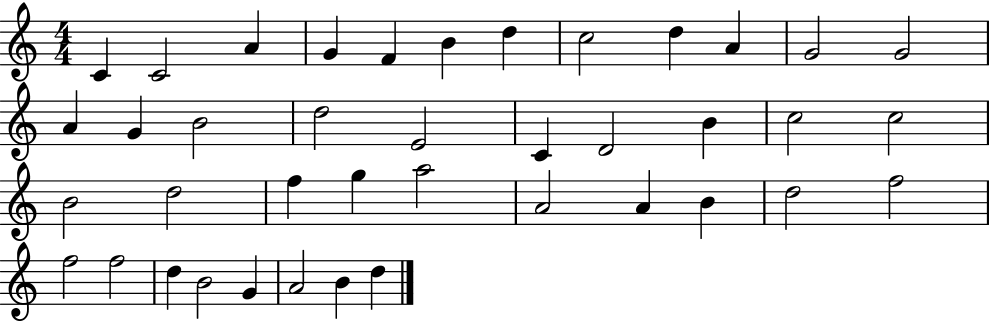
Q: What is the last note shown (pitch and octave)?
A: D5